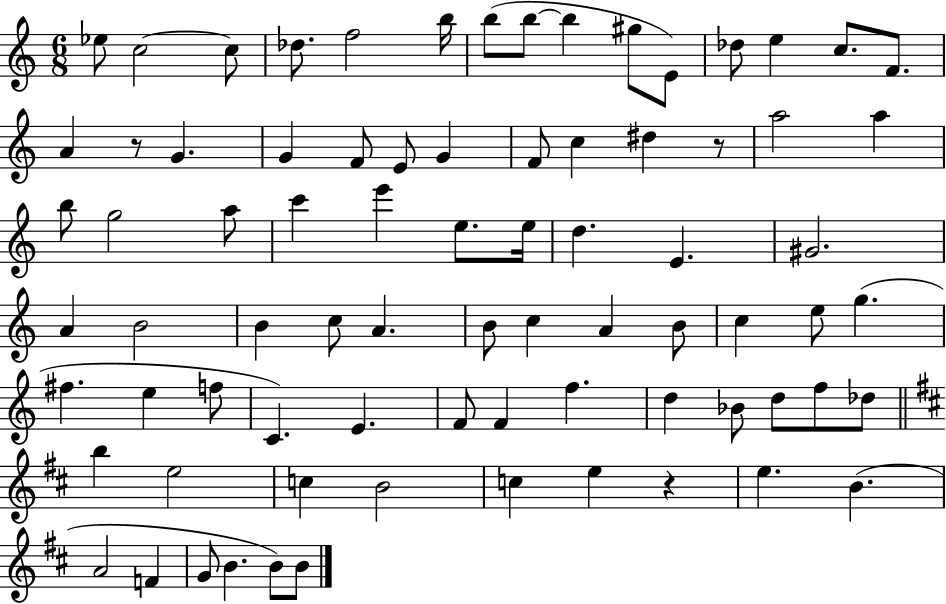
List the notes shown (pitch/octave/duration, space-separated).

Eb5/e C5/h C5/e Db5/e. F5/h B5/s B5/e B5/e B5/q G#5/e E4/e Db5/e E5/q C5/e. F4/e. A4/q R/e G4/q. G4/q F4/e E4/e G4/q F4/e C5/q D#5/q R/e A5/h A5/q B5/e G5/h A5/e C6/q E6/q E5/e. E5/s D5/q. E4/q. G#4/h. A4/q B4/h B4/q C5/e A4/q. B4/e C5/q A4/q B4/e C5/q E5/e G5/q. F#5/q. E5/q F5/e C4/q. E4/q. F4/e F4/q F5/q. D5/q Bb4/e D5/e F5/e Db5/e B5/q E5/h C5/q B4/h C5/q E5/q R/q E5/q. B4/q. A4/h F4/q G4/e B4/q. B4/e B4/e